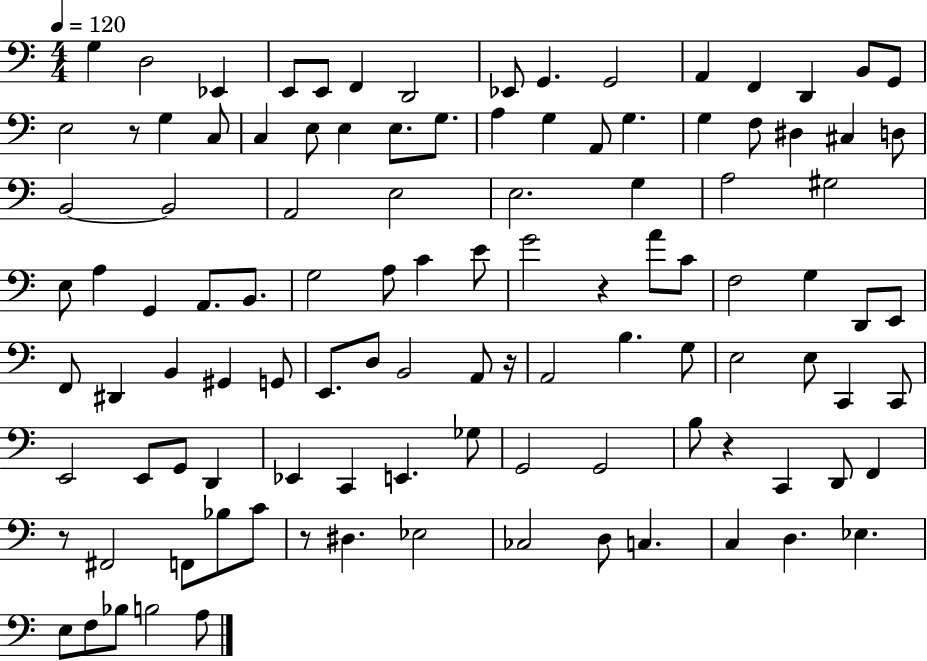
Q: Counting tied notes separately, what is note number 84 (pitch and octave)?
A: C2